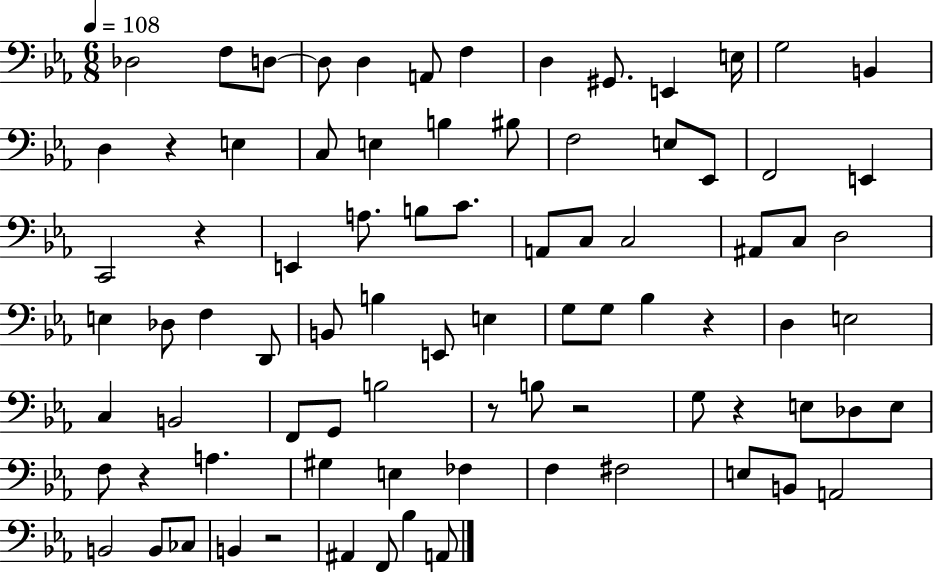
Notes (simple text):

Db3/h F3/e D3/e D3/e D3/q A2/e F3/q D3/q G#2/e. E2/q E3/s G3/h B2/q D3/q R/q E3/q C3/e E3/q B3/q B#3/e F3/h E3/e Eb2/e F2/h E2/q C2/h R/q E2/q A3/e. B3/e C4/e. A2/e C3/e C3/h A#2/e C3/e D3/h E3/q Db3/e F3/q D2/e B2/e B3/q E2/e E3/q G3/e G3/e Bb3/q R/q D3/q E3/h C3/q B2/h F2/e G2/e B3/h R/e B3/e R/h G3/e R/q E3/e Db3/e E3/e F3/e R/q A3/q. G#3/q E3/q Fb3/q F3/q F#3/h E3/e B2/e A2/h B2/h B2/e Cb3/e B2/q R/h A#2/q F2/e Bb3/q A2/e